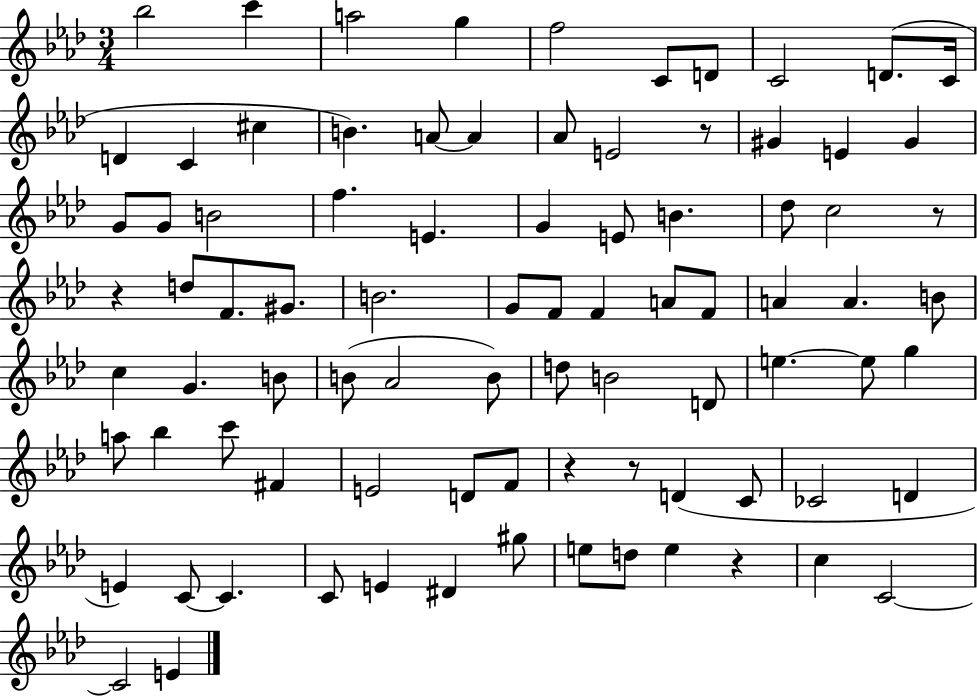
Bb5/h C6/q A5/h G5/q F5/h C4/e D4/e C4/h D4/e. C4/s D4/q C4/q C#5/q B4/q. A4/e A4/q Ab4/e E4/h R/e G#4/q E4/q G#4/q G4/e G4/e B4/h F5/q. E4/q. G4/q E4/e B4/q. Db5/e C5/h R/e R/q D5/e F4/e. G#4/e. B4/h. G4/e F4/e F4/q A4/e F4/e A4/q A4/q. B4/e C5/q G4/q. B4/e B4/e Ab4/h B4/e D5/e B4/h D4/e E5/q. E5/e G5/q A5/e Bb5/q C6/e F#4/q E4/h D4/e F4/e R/q R/e D4/q C4/e Cb4/h D4/q E4/q C4/e C4/q. C4/e E4/q D#4/q G#5/e E5/e D5/e E5/q R/q C5/q C4/h C4/h E4/q